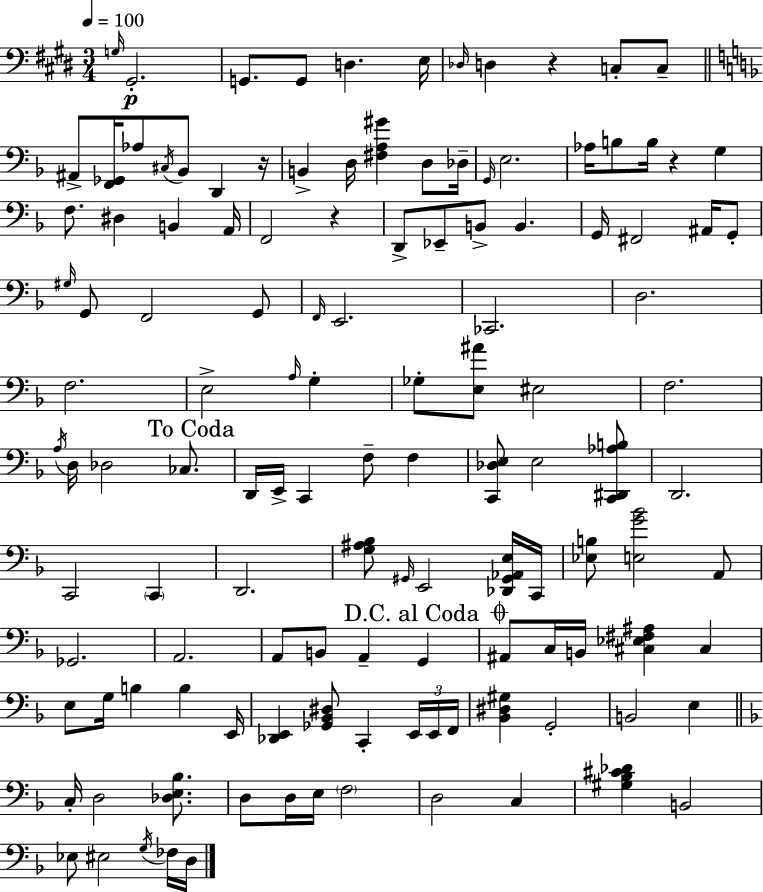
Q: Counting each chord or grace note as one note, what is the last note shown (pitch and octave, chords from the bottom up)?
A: D3